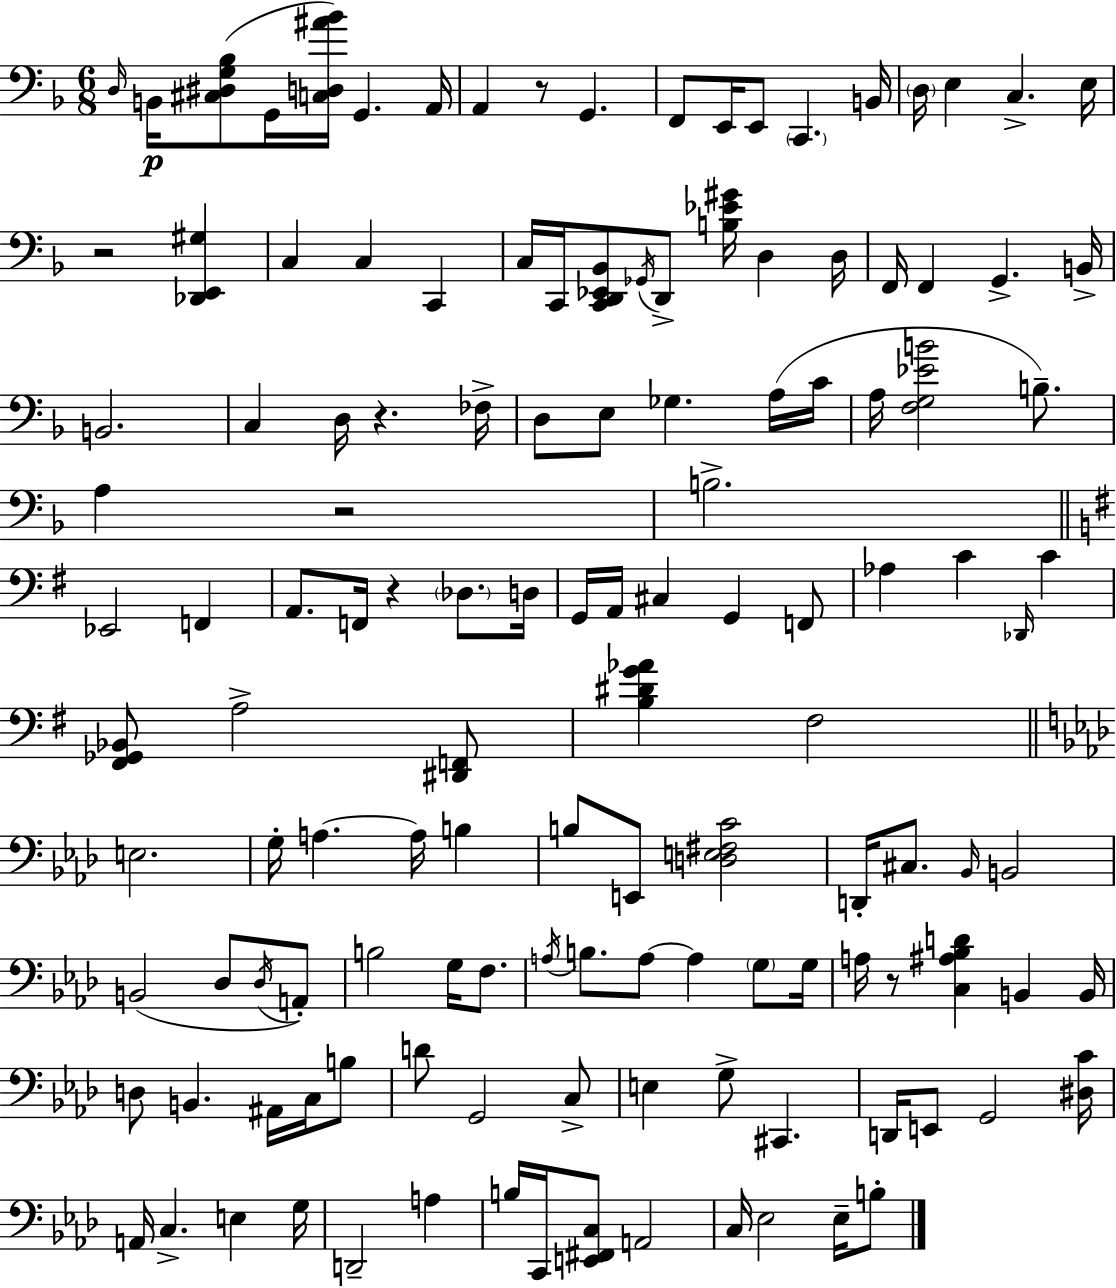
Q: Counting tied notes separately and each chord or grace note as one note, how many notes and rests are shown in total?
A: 132